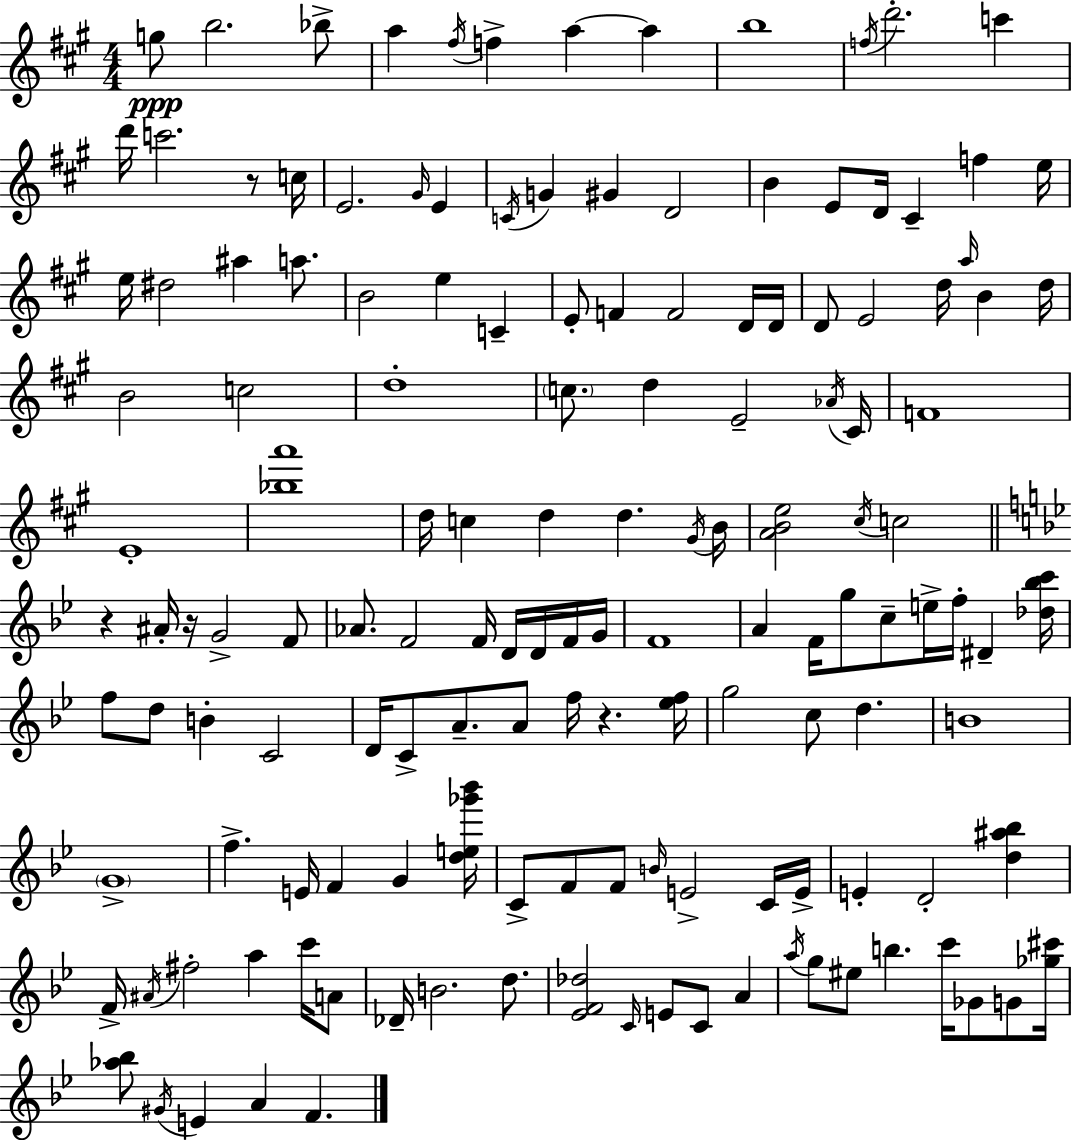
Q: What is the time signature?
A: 4/4